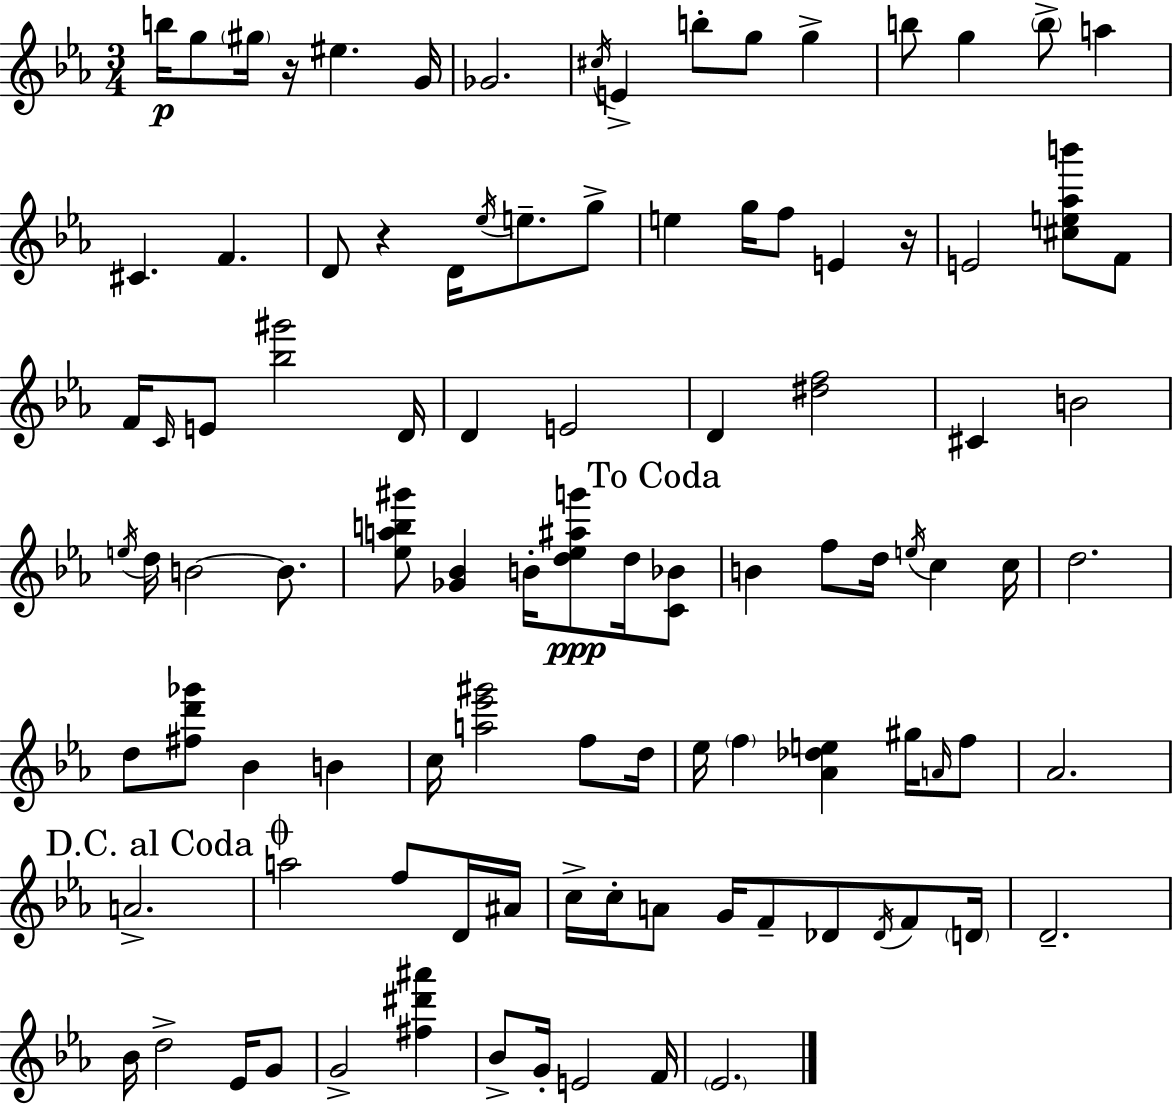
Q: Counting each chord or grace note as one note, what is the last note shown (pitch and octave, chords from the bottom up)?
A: Eb4